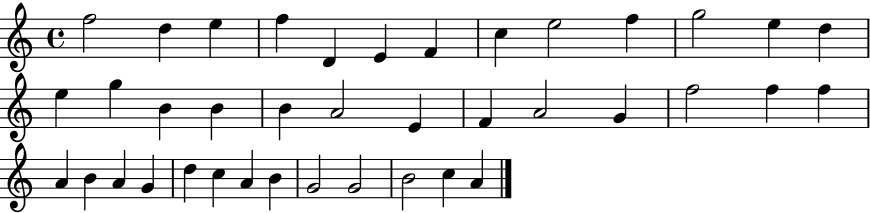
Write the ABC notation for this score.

X:1
T:
M:C
L:1/8
K:C
f4 d2 e2 | f2 D2 E2 F2 | c2 e4 f2 | g4 e2 d2 |
e2 g2 B2 B2 | B2 A4 E2 | F2 A4 G2 | f4 f2 f2 |
A2 B2 A2 G2 | d2 c2 A2 B2 | G4 G4 | B4 c2 A2 |]